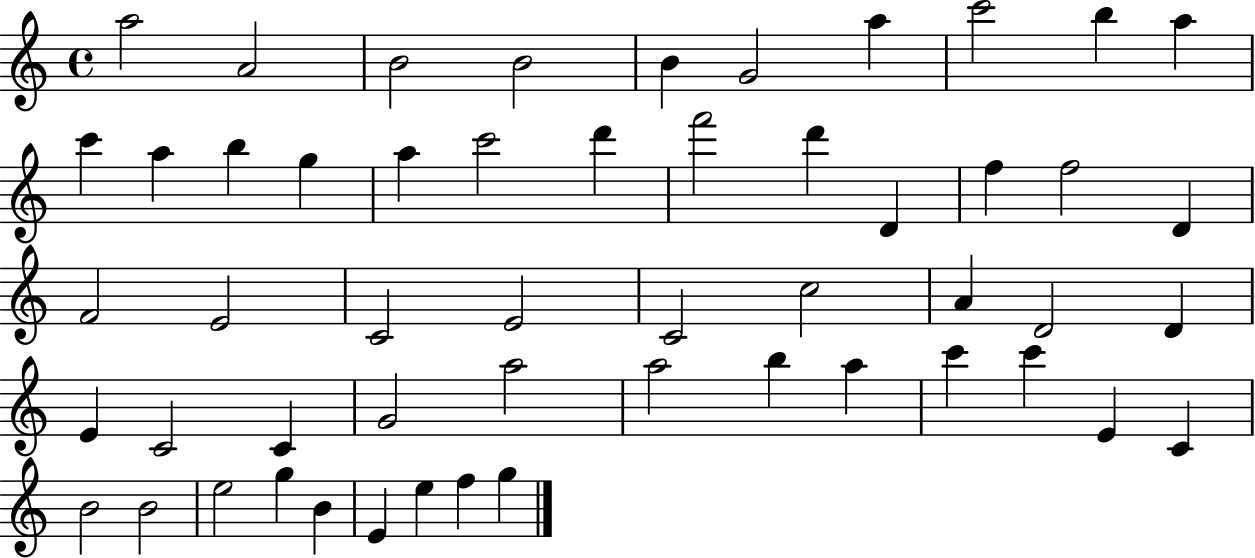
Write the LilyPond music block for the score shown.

{
  \clef treble
  \time 4/4
  \defaultTimeSignature
  \key c \major
  a''2 a'2 | b'2 b'2 | b'4 g'2 a''4 | c'''2 b''4 a''4 | \break c'''4 a''4 b''4 g''4 | a''4 c'''2 d'''4 | f'''2 d'''4 d'4 | f''4 f''2 d'4 | \break f'2 e'2 | c'2 e'2 | c'2 c''2 | a'4 d'2 d'4 | \break e'4 c'2 c'4 | g'2 a''2 | a''2 b''4 a''4 | c'''4 c'''4 e'4 c'4 | \break b'2 b'2 | e''2 g''4 b'4 | e'4 e''4 f''4 g''4 | \bar "|."
}